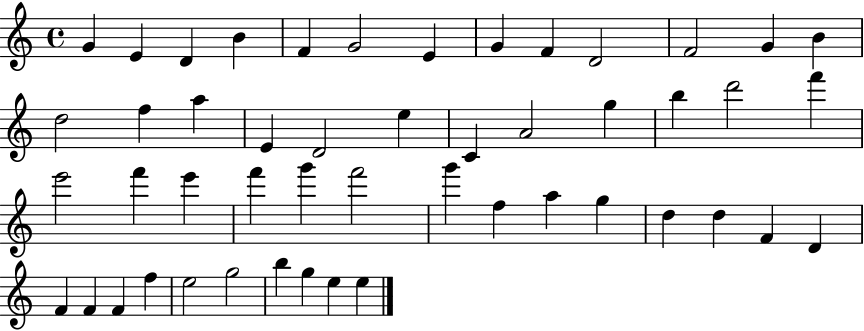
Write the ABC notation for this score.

X:1
T:
M:C
L:1/8
K:C
G2 E2 D2 B2 | F2 G4 E2 | G2 F2 D4 | F4 G2 B2 |
d4 f2 a2 | E2 D4 e2 | C2 A4 g2 | b2 d'4 f'2 |
e'4 f'2 e'2 | f'2 g'2 f'4 | g'2 f2 a2 g2 | d2 d2 F2 D2 |
F2 F2 F2 f2 | e4 g4 | b2 g2 e2 e2 |]